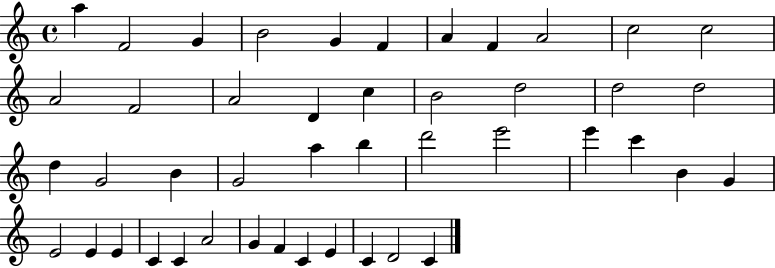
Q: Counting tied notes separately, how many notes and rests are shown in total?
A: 45